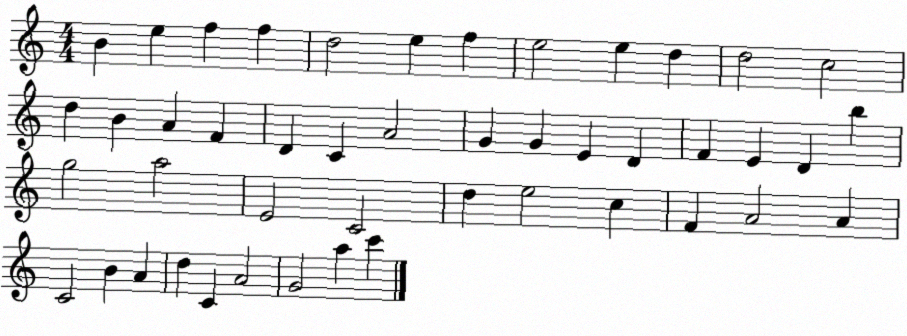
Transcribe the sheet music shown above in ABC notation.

X:1
T:
M:4/4
L:1/8
K:C
B2 e2 f2 f2 | d4 e2 f2 | e4 e2 d2 | d4 c4 |
d2 B2 A2 F2 | D2 C2 A4 | G2 G2 E2 D2 | F2 E2 D2 b2 |
g4 a4 | E4 C4 | d2 e4 c2 | F2 A4 A2 |
C4 B2 A2 | d2 C2 A4 | G4 a2 c'2 |]